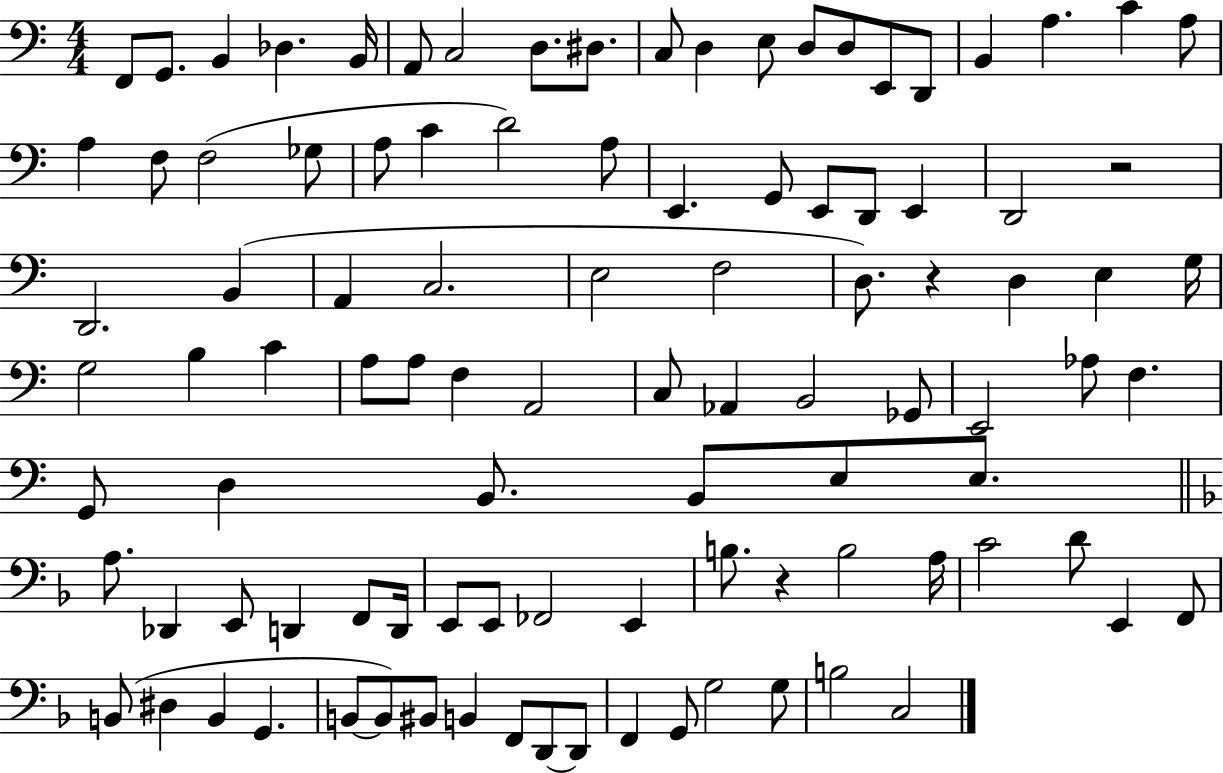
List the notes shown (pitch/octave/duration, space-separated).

F2/e G2/e. B2/q Db3/q. B2/s A2/e C3/h D3/e. D#3/e. C3/e D3/q E3/e D3/e D3/e E2/e D2/e B2/q A3/q. C4/q A3/e A3/q F3/e F3/h Gb3/e A3/e C4/q D4/h A3/e E2/q. G2/e E2/e D2/e E2/q D2/h R/h D2/h. B2/q A2/q C3/h. E3/h F3/h D3/e. R/q D3/q E3/q G3/s G3/h B3/q C4/q A3/e A3/e F3/q A2/h C3/e Ab2/q B2/h Gb2/e E2/h Ab3/e F3/q. G2/e D3/q B2/e. B2/e E3/e E3/e. A3/e. Db2/q E2/e D2/q F2/e D2/s E2/e E2/e Fb2/h E2/q B3/e. R/q B3/h A3/s C4/h D4/e E2/q F2/e B2/e D#3/q B2/q G2/q. B2/e B2/e B#2/e B2/q F2/e D2/e D2/e F2/q G2/e G3/h G3/e B3/h C3/h